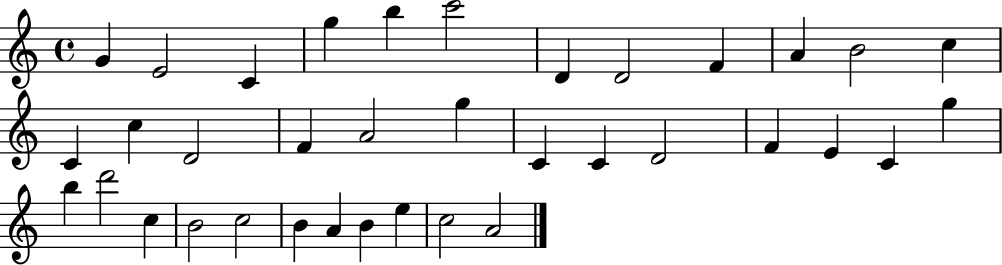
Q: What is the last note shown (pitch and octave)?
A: A4